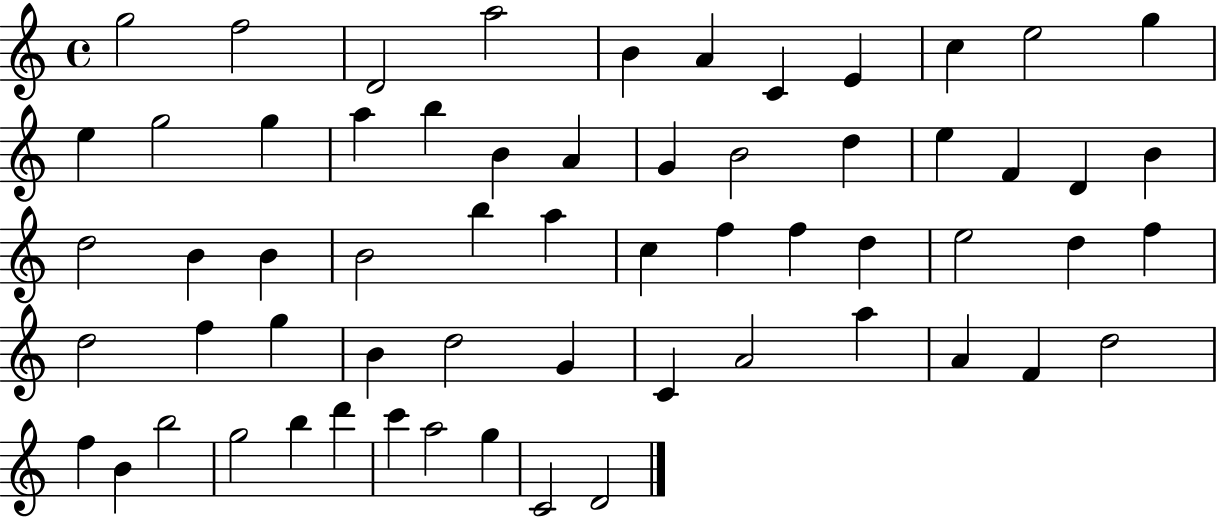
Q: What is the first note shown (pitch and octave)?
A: G5